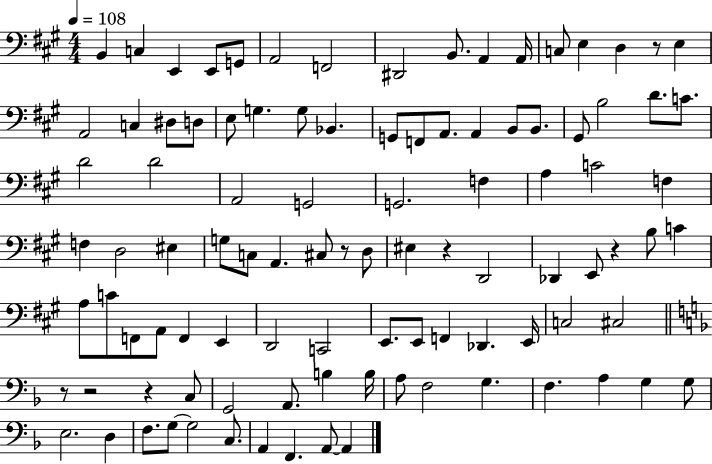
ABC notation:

X:1
T:
M:4/4
L:1/8
Q:1/4=108
K:A clef=bass
B,,2 =C,2 E,,2 E,, =G,, | A,,4 =F,,4 | ^D,,4 B,,3/2 A,,2 A,,/2 | =C, E,2 D,2 z E,2 |
A,,4 =C,2 ^D, =D, | E, =G,3 =G, _B,,3 | =G,, =F,, A,,3/2 A,,2 B,, B,,3/2 | G,, B,4 D3/2 =C3/2 |
D4 D4 | A,,4 =G,,4 | =G,,6 =F,2 | A,2 =C4 =F,2 |
=F,2 D,4 ^E,2 | =G, =C, A,,3 ^C, z D, | ^E,2 z2 D,,4 | _D,,2 E,, z2 B, =C2 |
A, =C =F,, A,, =F,,2 E,,2 | D,,4 =C,,4 | E,,3/2 E,, =F,,2 _D,,3 E,,/2 | =C,4 ^C,4 ||
K:Dm clef=bass
z z4 z2 C, | G,,4 A,,3/2 =B,2 =B,/2 | A, F,4 G,3 | F,3 A,2 G,2 G, |
E,6 D,2 | F,3/2 G,- G,4 C,3/2 | A,,2 F,,3 A,,- A,,2 |]